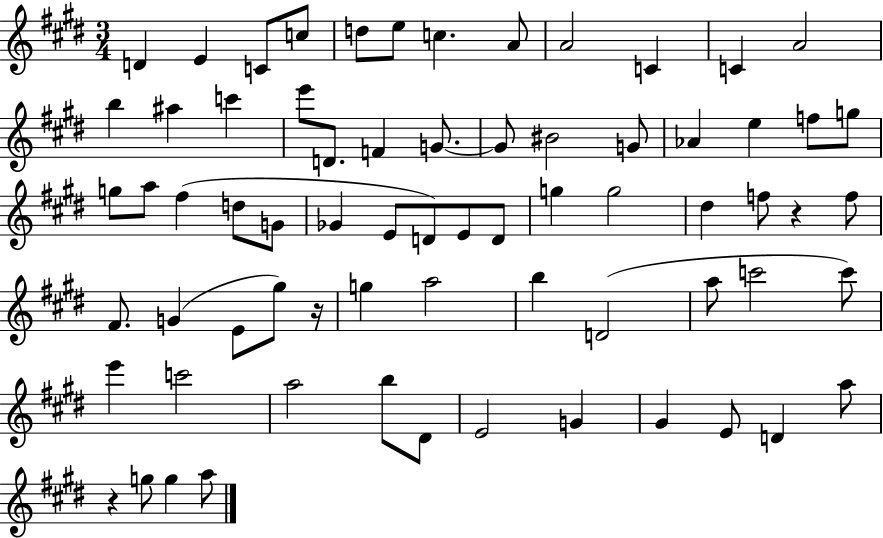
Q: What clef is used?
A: treble